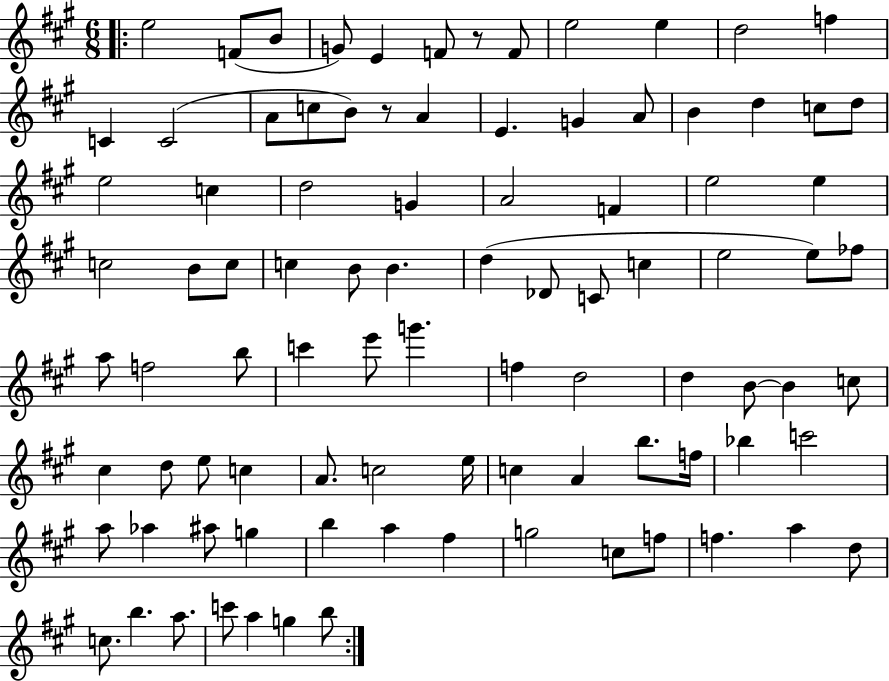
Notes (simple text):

E5/h F4/e B4/e G4/e E4/q F4/e R/e F4/e E5/h E5/q D5/h F5/q C4/q C4/h A4/e C5/e B4/e R/e A4/q E4/q. G4/q A4/e B4/q D5/q C5/e D5/e E5/h C5/q D5/h G4/q A4/h F4/q E5/h E5/q C5/h B4/e C5/e C5/q B4/e B4/q. D5/q Db4/e C4/e C5/q E5/h E5/e Fb5/e A5/e F5/h B5/e C6/q E6/e G6/q. F5/q D5/h D5/q B4/e B4/q C5/e C#5/q D5/e E5/e C5/q A4/e. C5/h E5/s C5/q A4/q B5/e. F5/s Bb5/q C6/h A5/e Ab5/q A#5/e G5/q B5/q A5/q F#5/q G5/h C5/e F5/e F5/q. A5/q D5/e C5/e. B5/q. A5/e. C6/e A5/q G5/q B5/e